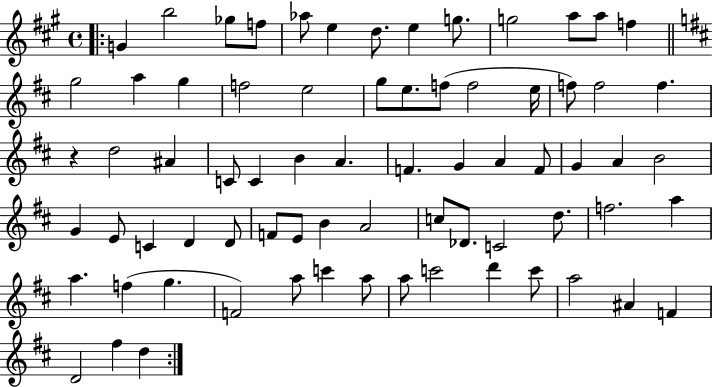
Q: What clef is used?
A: treble